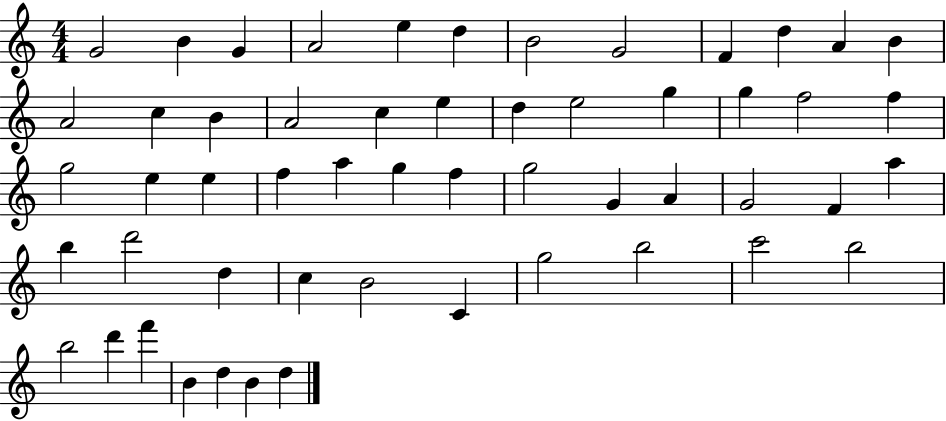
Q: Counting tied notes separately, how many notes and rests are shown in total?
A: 54